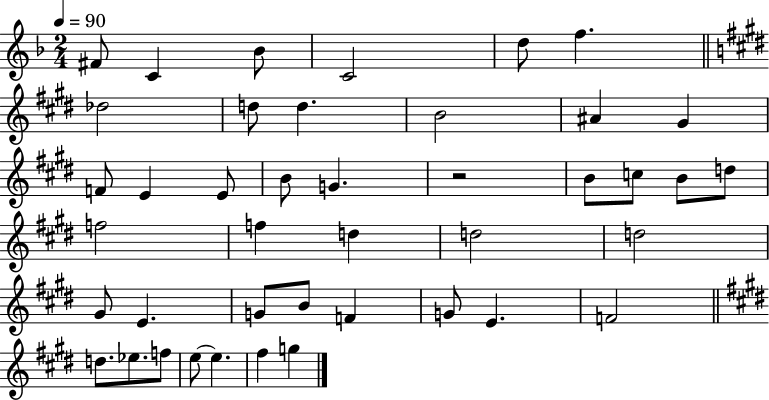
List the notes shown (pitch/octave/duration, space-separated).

F#4/e C4/q Bb4/e C4/h D5/e F5/q. Db5/h D5/e D5/q. B4/h A#4/q G#4/q F4/e E4/q E4/e B4/e G4/q. R/h B4/e C5/e B4/e D5/e F5/h F5/q D5/q D5/h D5/h G#4/e E4/q. G4/e B4/e F4/q G4/e E4/q. F4/h D5/e. Eb5/e. F5/e E5/e E5/q. F#5/q G5/q